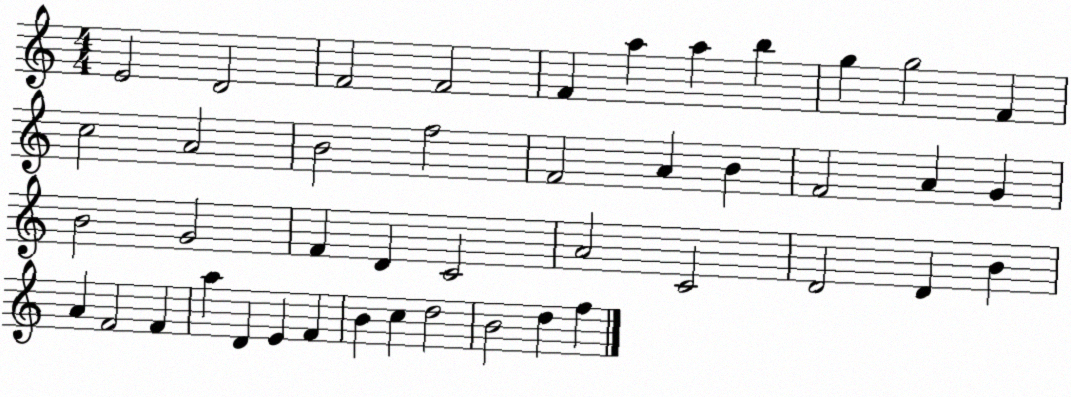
X:1
T:
M:4/4
L:1/8
K:C
E4 D4 | F4 F4 | F2 a2 a2 b2 | g2 g4 F2 |
c4 A4 | B4 f4 | F4 A2 B2 | F4 A2 G2 |
B4 G4 | F2 D2 C4 | A4 C4 | D4 D2 B2 |
A2 F4 F2 | a2 D2 E2 F2 | B2 c2 d4 | B4 d2 f2 |]